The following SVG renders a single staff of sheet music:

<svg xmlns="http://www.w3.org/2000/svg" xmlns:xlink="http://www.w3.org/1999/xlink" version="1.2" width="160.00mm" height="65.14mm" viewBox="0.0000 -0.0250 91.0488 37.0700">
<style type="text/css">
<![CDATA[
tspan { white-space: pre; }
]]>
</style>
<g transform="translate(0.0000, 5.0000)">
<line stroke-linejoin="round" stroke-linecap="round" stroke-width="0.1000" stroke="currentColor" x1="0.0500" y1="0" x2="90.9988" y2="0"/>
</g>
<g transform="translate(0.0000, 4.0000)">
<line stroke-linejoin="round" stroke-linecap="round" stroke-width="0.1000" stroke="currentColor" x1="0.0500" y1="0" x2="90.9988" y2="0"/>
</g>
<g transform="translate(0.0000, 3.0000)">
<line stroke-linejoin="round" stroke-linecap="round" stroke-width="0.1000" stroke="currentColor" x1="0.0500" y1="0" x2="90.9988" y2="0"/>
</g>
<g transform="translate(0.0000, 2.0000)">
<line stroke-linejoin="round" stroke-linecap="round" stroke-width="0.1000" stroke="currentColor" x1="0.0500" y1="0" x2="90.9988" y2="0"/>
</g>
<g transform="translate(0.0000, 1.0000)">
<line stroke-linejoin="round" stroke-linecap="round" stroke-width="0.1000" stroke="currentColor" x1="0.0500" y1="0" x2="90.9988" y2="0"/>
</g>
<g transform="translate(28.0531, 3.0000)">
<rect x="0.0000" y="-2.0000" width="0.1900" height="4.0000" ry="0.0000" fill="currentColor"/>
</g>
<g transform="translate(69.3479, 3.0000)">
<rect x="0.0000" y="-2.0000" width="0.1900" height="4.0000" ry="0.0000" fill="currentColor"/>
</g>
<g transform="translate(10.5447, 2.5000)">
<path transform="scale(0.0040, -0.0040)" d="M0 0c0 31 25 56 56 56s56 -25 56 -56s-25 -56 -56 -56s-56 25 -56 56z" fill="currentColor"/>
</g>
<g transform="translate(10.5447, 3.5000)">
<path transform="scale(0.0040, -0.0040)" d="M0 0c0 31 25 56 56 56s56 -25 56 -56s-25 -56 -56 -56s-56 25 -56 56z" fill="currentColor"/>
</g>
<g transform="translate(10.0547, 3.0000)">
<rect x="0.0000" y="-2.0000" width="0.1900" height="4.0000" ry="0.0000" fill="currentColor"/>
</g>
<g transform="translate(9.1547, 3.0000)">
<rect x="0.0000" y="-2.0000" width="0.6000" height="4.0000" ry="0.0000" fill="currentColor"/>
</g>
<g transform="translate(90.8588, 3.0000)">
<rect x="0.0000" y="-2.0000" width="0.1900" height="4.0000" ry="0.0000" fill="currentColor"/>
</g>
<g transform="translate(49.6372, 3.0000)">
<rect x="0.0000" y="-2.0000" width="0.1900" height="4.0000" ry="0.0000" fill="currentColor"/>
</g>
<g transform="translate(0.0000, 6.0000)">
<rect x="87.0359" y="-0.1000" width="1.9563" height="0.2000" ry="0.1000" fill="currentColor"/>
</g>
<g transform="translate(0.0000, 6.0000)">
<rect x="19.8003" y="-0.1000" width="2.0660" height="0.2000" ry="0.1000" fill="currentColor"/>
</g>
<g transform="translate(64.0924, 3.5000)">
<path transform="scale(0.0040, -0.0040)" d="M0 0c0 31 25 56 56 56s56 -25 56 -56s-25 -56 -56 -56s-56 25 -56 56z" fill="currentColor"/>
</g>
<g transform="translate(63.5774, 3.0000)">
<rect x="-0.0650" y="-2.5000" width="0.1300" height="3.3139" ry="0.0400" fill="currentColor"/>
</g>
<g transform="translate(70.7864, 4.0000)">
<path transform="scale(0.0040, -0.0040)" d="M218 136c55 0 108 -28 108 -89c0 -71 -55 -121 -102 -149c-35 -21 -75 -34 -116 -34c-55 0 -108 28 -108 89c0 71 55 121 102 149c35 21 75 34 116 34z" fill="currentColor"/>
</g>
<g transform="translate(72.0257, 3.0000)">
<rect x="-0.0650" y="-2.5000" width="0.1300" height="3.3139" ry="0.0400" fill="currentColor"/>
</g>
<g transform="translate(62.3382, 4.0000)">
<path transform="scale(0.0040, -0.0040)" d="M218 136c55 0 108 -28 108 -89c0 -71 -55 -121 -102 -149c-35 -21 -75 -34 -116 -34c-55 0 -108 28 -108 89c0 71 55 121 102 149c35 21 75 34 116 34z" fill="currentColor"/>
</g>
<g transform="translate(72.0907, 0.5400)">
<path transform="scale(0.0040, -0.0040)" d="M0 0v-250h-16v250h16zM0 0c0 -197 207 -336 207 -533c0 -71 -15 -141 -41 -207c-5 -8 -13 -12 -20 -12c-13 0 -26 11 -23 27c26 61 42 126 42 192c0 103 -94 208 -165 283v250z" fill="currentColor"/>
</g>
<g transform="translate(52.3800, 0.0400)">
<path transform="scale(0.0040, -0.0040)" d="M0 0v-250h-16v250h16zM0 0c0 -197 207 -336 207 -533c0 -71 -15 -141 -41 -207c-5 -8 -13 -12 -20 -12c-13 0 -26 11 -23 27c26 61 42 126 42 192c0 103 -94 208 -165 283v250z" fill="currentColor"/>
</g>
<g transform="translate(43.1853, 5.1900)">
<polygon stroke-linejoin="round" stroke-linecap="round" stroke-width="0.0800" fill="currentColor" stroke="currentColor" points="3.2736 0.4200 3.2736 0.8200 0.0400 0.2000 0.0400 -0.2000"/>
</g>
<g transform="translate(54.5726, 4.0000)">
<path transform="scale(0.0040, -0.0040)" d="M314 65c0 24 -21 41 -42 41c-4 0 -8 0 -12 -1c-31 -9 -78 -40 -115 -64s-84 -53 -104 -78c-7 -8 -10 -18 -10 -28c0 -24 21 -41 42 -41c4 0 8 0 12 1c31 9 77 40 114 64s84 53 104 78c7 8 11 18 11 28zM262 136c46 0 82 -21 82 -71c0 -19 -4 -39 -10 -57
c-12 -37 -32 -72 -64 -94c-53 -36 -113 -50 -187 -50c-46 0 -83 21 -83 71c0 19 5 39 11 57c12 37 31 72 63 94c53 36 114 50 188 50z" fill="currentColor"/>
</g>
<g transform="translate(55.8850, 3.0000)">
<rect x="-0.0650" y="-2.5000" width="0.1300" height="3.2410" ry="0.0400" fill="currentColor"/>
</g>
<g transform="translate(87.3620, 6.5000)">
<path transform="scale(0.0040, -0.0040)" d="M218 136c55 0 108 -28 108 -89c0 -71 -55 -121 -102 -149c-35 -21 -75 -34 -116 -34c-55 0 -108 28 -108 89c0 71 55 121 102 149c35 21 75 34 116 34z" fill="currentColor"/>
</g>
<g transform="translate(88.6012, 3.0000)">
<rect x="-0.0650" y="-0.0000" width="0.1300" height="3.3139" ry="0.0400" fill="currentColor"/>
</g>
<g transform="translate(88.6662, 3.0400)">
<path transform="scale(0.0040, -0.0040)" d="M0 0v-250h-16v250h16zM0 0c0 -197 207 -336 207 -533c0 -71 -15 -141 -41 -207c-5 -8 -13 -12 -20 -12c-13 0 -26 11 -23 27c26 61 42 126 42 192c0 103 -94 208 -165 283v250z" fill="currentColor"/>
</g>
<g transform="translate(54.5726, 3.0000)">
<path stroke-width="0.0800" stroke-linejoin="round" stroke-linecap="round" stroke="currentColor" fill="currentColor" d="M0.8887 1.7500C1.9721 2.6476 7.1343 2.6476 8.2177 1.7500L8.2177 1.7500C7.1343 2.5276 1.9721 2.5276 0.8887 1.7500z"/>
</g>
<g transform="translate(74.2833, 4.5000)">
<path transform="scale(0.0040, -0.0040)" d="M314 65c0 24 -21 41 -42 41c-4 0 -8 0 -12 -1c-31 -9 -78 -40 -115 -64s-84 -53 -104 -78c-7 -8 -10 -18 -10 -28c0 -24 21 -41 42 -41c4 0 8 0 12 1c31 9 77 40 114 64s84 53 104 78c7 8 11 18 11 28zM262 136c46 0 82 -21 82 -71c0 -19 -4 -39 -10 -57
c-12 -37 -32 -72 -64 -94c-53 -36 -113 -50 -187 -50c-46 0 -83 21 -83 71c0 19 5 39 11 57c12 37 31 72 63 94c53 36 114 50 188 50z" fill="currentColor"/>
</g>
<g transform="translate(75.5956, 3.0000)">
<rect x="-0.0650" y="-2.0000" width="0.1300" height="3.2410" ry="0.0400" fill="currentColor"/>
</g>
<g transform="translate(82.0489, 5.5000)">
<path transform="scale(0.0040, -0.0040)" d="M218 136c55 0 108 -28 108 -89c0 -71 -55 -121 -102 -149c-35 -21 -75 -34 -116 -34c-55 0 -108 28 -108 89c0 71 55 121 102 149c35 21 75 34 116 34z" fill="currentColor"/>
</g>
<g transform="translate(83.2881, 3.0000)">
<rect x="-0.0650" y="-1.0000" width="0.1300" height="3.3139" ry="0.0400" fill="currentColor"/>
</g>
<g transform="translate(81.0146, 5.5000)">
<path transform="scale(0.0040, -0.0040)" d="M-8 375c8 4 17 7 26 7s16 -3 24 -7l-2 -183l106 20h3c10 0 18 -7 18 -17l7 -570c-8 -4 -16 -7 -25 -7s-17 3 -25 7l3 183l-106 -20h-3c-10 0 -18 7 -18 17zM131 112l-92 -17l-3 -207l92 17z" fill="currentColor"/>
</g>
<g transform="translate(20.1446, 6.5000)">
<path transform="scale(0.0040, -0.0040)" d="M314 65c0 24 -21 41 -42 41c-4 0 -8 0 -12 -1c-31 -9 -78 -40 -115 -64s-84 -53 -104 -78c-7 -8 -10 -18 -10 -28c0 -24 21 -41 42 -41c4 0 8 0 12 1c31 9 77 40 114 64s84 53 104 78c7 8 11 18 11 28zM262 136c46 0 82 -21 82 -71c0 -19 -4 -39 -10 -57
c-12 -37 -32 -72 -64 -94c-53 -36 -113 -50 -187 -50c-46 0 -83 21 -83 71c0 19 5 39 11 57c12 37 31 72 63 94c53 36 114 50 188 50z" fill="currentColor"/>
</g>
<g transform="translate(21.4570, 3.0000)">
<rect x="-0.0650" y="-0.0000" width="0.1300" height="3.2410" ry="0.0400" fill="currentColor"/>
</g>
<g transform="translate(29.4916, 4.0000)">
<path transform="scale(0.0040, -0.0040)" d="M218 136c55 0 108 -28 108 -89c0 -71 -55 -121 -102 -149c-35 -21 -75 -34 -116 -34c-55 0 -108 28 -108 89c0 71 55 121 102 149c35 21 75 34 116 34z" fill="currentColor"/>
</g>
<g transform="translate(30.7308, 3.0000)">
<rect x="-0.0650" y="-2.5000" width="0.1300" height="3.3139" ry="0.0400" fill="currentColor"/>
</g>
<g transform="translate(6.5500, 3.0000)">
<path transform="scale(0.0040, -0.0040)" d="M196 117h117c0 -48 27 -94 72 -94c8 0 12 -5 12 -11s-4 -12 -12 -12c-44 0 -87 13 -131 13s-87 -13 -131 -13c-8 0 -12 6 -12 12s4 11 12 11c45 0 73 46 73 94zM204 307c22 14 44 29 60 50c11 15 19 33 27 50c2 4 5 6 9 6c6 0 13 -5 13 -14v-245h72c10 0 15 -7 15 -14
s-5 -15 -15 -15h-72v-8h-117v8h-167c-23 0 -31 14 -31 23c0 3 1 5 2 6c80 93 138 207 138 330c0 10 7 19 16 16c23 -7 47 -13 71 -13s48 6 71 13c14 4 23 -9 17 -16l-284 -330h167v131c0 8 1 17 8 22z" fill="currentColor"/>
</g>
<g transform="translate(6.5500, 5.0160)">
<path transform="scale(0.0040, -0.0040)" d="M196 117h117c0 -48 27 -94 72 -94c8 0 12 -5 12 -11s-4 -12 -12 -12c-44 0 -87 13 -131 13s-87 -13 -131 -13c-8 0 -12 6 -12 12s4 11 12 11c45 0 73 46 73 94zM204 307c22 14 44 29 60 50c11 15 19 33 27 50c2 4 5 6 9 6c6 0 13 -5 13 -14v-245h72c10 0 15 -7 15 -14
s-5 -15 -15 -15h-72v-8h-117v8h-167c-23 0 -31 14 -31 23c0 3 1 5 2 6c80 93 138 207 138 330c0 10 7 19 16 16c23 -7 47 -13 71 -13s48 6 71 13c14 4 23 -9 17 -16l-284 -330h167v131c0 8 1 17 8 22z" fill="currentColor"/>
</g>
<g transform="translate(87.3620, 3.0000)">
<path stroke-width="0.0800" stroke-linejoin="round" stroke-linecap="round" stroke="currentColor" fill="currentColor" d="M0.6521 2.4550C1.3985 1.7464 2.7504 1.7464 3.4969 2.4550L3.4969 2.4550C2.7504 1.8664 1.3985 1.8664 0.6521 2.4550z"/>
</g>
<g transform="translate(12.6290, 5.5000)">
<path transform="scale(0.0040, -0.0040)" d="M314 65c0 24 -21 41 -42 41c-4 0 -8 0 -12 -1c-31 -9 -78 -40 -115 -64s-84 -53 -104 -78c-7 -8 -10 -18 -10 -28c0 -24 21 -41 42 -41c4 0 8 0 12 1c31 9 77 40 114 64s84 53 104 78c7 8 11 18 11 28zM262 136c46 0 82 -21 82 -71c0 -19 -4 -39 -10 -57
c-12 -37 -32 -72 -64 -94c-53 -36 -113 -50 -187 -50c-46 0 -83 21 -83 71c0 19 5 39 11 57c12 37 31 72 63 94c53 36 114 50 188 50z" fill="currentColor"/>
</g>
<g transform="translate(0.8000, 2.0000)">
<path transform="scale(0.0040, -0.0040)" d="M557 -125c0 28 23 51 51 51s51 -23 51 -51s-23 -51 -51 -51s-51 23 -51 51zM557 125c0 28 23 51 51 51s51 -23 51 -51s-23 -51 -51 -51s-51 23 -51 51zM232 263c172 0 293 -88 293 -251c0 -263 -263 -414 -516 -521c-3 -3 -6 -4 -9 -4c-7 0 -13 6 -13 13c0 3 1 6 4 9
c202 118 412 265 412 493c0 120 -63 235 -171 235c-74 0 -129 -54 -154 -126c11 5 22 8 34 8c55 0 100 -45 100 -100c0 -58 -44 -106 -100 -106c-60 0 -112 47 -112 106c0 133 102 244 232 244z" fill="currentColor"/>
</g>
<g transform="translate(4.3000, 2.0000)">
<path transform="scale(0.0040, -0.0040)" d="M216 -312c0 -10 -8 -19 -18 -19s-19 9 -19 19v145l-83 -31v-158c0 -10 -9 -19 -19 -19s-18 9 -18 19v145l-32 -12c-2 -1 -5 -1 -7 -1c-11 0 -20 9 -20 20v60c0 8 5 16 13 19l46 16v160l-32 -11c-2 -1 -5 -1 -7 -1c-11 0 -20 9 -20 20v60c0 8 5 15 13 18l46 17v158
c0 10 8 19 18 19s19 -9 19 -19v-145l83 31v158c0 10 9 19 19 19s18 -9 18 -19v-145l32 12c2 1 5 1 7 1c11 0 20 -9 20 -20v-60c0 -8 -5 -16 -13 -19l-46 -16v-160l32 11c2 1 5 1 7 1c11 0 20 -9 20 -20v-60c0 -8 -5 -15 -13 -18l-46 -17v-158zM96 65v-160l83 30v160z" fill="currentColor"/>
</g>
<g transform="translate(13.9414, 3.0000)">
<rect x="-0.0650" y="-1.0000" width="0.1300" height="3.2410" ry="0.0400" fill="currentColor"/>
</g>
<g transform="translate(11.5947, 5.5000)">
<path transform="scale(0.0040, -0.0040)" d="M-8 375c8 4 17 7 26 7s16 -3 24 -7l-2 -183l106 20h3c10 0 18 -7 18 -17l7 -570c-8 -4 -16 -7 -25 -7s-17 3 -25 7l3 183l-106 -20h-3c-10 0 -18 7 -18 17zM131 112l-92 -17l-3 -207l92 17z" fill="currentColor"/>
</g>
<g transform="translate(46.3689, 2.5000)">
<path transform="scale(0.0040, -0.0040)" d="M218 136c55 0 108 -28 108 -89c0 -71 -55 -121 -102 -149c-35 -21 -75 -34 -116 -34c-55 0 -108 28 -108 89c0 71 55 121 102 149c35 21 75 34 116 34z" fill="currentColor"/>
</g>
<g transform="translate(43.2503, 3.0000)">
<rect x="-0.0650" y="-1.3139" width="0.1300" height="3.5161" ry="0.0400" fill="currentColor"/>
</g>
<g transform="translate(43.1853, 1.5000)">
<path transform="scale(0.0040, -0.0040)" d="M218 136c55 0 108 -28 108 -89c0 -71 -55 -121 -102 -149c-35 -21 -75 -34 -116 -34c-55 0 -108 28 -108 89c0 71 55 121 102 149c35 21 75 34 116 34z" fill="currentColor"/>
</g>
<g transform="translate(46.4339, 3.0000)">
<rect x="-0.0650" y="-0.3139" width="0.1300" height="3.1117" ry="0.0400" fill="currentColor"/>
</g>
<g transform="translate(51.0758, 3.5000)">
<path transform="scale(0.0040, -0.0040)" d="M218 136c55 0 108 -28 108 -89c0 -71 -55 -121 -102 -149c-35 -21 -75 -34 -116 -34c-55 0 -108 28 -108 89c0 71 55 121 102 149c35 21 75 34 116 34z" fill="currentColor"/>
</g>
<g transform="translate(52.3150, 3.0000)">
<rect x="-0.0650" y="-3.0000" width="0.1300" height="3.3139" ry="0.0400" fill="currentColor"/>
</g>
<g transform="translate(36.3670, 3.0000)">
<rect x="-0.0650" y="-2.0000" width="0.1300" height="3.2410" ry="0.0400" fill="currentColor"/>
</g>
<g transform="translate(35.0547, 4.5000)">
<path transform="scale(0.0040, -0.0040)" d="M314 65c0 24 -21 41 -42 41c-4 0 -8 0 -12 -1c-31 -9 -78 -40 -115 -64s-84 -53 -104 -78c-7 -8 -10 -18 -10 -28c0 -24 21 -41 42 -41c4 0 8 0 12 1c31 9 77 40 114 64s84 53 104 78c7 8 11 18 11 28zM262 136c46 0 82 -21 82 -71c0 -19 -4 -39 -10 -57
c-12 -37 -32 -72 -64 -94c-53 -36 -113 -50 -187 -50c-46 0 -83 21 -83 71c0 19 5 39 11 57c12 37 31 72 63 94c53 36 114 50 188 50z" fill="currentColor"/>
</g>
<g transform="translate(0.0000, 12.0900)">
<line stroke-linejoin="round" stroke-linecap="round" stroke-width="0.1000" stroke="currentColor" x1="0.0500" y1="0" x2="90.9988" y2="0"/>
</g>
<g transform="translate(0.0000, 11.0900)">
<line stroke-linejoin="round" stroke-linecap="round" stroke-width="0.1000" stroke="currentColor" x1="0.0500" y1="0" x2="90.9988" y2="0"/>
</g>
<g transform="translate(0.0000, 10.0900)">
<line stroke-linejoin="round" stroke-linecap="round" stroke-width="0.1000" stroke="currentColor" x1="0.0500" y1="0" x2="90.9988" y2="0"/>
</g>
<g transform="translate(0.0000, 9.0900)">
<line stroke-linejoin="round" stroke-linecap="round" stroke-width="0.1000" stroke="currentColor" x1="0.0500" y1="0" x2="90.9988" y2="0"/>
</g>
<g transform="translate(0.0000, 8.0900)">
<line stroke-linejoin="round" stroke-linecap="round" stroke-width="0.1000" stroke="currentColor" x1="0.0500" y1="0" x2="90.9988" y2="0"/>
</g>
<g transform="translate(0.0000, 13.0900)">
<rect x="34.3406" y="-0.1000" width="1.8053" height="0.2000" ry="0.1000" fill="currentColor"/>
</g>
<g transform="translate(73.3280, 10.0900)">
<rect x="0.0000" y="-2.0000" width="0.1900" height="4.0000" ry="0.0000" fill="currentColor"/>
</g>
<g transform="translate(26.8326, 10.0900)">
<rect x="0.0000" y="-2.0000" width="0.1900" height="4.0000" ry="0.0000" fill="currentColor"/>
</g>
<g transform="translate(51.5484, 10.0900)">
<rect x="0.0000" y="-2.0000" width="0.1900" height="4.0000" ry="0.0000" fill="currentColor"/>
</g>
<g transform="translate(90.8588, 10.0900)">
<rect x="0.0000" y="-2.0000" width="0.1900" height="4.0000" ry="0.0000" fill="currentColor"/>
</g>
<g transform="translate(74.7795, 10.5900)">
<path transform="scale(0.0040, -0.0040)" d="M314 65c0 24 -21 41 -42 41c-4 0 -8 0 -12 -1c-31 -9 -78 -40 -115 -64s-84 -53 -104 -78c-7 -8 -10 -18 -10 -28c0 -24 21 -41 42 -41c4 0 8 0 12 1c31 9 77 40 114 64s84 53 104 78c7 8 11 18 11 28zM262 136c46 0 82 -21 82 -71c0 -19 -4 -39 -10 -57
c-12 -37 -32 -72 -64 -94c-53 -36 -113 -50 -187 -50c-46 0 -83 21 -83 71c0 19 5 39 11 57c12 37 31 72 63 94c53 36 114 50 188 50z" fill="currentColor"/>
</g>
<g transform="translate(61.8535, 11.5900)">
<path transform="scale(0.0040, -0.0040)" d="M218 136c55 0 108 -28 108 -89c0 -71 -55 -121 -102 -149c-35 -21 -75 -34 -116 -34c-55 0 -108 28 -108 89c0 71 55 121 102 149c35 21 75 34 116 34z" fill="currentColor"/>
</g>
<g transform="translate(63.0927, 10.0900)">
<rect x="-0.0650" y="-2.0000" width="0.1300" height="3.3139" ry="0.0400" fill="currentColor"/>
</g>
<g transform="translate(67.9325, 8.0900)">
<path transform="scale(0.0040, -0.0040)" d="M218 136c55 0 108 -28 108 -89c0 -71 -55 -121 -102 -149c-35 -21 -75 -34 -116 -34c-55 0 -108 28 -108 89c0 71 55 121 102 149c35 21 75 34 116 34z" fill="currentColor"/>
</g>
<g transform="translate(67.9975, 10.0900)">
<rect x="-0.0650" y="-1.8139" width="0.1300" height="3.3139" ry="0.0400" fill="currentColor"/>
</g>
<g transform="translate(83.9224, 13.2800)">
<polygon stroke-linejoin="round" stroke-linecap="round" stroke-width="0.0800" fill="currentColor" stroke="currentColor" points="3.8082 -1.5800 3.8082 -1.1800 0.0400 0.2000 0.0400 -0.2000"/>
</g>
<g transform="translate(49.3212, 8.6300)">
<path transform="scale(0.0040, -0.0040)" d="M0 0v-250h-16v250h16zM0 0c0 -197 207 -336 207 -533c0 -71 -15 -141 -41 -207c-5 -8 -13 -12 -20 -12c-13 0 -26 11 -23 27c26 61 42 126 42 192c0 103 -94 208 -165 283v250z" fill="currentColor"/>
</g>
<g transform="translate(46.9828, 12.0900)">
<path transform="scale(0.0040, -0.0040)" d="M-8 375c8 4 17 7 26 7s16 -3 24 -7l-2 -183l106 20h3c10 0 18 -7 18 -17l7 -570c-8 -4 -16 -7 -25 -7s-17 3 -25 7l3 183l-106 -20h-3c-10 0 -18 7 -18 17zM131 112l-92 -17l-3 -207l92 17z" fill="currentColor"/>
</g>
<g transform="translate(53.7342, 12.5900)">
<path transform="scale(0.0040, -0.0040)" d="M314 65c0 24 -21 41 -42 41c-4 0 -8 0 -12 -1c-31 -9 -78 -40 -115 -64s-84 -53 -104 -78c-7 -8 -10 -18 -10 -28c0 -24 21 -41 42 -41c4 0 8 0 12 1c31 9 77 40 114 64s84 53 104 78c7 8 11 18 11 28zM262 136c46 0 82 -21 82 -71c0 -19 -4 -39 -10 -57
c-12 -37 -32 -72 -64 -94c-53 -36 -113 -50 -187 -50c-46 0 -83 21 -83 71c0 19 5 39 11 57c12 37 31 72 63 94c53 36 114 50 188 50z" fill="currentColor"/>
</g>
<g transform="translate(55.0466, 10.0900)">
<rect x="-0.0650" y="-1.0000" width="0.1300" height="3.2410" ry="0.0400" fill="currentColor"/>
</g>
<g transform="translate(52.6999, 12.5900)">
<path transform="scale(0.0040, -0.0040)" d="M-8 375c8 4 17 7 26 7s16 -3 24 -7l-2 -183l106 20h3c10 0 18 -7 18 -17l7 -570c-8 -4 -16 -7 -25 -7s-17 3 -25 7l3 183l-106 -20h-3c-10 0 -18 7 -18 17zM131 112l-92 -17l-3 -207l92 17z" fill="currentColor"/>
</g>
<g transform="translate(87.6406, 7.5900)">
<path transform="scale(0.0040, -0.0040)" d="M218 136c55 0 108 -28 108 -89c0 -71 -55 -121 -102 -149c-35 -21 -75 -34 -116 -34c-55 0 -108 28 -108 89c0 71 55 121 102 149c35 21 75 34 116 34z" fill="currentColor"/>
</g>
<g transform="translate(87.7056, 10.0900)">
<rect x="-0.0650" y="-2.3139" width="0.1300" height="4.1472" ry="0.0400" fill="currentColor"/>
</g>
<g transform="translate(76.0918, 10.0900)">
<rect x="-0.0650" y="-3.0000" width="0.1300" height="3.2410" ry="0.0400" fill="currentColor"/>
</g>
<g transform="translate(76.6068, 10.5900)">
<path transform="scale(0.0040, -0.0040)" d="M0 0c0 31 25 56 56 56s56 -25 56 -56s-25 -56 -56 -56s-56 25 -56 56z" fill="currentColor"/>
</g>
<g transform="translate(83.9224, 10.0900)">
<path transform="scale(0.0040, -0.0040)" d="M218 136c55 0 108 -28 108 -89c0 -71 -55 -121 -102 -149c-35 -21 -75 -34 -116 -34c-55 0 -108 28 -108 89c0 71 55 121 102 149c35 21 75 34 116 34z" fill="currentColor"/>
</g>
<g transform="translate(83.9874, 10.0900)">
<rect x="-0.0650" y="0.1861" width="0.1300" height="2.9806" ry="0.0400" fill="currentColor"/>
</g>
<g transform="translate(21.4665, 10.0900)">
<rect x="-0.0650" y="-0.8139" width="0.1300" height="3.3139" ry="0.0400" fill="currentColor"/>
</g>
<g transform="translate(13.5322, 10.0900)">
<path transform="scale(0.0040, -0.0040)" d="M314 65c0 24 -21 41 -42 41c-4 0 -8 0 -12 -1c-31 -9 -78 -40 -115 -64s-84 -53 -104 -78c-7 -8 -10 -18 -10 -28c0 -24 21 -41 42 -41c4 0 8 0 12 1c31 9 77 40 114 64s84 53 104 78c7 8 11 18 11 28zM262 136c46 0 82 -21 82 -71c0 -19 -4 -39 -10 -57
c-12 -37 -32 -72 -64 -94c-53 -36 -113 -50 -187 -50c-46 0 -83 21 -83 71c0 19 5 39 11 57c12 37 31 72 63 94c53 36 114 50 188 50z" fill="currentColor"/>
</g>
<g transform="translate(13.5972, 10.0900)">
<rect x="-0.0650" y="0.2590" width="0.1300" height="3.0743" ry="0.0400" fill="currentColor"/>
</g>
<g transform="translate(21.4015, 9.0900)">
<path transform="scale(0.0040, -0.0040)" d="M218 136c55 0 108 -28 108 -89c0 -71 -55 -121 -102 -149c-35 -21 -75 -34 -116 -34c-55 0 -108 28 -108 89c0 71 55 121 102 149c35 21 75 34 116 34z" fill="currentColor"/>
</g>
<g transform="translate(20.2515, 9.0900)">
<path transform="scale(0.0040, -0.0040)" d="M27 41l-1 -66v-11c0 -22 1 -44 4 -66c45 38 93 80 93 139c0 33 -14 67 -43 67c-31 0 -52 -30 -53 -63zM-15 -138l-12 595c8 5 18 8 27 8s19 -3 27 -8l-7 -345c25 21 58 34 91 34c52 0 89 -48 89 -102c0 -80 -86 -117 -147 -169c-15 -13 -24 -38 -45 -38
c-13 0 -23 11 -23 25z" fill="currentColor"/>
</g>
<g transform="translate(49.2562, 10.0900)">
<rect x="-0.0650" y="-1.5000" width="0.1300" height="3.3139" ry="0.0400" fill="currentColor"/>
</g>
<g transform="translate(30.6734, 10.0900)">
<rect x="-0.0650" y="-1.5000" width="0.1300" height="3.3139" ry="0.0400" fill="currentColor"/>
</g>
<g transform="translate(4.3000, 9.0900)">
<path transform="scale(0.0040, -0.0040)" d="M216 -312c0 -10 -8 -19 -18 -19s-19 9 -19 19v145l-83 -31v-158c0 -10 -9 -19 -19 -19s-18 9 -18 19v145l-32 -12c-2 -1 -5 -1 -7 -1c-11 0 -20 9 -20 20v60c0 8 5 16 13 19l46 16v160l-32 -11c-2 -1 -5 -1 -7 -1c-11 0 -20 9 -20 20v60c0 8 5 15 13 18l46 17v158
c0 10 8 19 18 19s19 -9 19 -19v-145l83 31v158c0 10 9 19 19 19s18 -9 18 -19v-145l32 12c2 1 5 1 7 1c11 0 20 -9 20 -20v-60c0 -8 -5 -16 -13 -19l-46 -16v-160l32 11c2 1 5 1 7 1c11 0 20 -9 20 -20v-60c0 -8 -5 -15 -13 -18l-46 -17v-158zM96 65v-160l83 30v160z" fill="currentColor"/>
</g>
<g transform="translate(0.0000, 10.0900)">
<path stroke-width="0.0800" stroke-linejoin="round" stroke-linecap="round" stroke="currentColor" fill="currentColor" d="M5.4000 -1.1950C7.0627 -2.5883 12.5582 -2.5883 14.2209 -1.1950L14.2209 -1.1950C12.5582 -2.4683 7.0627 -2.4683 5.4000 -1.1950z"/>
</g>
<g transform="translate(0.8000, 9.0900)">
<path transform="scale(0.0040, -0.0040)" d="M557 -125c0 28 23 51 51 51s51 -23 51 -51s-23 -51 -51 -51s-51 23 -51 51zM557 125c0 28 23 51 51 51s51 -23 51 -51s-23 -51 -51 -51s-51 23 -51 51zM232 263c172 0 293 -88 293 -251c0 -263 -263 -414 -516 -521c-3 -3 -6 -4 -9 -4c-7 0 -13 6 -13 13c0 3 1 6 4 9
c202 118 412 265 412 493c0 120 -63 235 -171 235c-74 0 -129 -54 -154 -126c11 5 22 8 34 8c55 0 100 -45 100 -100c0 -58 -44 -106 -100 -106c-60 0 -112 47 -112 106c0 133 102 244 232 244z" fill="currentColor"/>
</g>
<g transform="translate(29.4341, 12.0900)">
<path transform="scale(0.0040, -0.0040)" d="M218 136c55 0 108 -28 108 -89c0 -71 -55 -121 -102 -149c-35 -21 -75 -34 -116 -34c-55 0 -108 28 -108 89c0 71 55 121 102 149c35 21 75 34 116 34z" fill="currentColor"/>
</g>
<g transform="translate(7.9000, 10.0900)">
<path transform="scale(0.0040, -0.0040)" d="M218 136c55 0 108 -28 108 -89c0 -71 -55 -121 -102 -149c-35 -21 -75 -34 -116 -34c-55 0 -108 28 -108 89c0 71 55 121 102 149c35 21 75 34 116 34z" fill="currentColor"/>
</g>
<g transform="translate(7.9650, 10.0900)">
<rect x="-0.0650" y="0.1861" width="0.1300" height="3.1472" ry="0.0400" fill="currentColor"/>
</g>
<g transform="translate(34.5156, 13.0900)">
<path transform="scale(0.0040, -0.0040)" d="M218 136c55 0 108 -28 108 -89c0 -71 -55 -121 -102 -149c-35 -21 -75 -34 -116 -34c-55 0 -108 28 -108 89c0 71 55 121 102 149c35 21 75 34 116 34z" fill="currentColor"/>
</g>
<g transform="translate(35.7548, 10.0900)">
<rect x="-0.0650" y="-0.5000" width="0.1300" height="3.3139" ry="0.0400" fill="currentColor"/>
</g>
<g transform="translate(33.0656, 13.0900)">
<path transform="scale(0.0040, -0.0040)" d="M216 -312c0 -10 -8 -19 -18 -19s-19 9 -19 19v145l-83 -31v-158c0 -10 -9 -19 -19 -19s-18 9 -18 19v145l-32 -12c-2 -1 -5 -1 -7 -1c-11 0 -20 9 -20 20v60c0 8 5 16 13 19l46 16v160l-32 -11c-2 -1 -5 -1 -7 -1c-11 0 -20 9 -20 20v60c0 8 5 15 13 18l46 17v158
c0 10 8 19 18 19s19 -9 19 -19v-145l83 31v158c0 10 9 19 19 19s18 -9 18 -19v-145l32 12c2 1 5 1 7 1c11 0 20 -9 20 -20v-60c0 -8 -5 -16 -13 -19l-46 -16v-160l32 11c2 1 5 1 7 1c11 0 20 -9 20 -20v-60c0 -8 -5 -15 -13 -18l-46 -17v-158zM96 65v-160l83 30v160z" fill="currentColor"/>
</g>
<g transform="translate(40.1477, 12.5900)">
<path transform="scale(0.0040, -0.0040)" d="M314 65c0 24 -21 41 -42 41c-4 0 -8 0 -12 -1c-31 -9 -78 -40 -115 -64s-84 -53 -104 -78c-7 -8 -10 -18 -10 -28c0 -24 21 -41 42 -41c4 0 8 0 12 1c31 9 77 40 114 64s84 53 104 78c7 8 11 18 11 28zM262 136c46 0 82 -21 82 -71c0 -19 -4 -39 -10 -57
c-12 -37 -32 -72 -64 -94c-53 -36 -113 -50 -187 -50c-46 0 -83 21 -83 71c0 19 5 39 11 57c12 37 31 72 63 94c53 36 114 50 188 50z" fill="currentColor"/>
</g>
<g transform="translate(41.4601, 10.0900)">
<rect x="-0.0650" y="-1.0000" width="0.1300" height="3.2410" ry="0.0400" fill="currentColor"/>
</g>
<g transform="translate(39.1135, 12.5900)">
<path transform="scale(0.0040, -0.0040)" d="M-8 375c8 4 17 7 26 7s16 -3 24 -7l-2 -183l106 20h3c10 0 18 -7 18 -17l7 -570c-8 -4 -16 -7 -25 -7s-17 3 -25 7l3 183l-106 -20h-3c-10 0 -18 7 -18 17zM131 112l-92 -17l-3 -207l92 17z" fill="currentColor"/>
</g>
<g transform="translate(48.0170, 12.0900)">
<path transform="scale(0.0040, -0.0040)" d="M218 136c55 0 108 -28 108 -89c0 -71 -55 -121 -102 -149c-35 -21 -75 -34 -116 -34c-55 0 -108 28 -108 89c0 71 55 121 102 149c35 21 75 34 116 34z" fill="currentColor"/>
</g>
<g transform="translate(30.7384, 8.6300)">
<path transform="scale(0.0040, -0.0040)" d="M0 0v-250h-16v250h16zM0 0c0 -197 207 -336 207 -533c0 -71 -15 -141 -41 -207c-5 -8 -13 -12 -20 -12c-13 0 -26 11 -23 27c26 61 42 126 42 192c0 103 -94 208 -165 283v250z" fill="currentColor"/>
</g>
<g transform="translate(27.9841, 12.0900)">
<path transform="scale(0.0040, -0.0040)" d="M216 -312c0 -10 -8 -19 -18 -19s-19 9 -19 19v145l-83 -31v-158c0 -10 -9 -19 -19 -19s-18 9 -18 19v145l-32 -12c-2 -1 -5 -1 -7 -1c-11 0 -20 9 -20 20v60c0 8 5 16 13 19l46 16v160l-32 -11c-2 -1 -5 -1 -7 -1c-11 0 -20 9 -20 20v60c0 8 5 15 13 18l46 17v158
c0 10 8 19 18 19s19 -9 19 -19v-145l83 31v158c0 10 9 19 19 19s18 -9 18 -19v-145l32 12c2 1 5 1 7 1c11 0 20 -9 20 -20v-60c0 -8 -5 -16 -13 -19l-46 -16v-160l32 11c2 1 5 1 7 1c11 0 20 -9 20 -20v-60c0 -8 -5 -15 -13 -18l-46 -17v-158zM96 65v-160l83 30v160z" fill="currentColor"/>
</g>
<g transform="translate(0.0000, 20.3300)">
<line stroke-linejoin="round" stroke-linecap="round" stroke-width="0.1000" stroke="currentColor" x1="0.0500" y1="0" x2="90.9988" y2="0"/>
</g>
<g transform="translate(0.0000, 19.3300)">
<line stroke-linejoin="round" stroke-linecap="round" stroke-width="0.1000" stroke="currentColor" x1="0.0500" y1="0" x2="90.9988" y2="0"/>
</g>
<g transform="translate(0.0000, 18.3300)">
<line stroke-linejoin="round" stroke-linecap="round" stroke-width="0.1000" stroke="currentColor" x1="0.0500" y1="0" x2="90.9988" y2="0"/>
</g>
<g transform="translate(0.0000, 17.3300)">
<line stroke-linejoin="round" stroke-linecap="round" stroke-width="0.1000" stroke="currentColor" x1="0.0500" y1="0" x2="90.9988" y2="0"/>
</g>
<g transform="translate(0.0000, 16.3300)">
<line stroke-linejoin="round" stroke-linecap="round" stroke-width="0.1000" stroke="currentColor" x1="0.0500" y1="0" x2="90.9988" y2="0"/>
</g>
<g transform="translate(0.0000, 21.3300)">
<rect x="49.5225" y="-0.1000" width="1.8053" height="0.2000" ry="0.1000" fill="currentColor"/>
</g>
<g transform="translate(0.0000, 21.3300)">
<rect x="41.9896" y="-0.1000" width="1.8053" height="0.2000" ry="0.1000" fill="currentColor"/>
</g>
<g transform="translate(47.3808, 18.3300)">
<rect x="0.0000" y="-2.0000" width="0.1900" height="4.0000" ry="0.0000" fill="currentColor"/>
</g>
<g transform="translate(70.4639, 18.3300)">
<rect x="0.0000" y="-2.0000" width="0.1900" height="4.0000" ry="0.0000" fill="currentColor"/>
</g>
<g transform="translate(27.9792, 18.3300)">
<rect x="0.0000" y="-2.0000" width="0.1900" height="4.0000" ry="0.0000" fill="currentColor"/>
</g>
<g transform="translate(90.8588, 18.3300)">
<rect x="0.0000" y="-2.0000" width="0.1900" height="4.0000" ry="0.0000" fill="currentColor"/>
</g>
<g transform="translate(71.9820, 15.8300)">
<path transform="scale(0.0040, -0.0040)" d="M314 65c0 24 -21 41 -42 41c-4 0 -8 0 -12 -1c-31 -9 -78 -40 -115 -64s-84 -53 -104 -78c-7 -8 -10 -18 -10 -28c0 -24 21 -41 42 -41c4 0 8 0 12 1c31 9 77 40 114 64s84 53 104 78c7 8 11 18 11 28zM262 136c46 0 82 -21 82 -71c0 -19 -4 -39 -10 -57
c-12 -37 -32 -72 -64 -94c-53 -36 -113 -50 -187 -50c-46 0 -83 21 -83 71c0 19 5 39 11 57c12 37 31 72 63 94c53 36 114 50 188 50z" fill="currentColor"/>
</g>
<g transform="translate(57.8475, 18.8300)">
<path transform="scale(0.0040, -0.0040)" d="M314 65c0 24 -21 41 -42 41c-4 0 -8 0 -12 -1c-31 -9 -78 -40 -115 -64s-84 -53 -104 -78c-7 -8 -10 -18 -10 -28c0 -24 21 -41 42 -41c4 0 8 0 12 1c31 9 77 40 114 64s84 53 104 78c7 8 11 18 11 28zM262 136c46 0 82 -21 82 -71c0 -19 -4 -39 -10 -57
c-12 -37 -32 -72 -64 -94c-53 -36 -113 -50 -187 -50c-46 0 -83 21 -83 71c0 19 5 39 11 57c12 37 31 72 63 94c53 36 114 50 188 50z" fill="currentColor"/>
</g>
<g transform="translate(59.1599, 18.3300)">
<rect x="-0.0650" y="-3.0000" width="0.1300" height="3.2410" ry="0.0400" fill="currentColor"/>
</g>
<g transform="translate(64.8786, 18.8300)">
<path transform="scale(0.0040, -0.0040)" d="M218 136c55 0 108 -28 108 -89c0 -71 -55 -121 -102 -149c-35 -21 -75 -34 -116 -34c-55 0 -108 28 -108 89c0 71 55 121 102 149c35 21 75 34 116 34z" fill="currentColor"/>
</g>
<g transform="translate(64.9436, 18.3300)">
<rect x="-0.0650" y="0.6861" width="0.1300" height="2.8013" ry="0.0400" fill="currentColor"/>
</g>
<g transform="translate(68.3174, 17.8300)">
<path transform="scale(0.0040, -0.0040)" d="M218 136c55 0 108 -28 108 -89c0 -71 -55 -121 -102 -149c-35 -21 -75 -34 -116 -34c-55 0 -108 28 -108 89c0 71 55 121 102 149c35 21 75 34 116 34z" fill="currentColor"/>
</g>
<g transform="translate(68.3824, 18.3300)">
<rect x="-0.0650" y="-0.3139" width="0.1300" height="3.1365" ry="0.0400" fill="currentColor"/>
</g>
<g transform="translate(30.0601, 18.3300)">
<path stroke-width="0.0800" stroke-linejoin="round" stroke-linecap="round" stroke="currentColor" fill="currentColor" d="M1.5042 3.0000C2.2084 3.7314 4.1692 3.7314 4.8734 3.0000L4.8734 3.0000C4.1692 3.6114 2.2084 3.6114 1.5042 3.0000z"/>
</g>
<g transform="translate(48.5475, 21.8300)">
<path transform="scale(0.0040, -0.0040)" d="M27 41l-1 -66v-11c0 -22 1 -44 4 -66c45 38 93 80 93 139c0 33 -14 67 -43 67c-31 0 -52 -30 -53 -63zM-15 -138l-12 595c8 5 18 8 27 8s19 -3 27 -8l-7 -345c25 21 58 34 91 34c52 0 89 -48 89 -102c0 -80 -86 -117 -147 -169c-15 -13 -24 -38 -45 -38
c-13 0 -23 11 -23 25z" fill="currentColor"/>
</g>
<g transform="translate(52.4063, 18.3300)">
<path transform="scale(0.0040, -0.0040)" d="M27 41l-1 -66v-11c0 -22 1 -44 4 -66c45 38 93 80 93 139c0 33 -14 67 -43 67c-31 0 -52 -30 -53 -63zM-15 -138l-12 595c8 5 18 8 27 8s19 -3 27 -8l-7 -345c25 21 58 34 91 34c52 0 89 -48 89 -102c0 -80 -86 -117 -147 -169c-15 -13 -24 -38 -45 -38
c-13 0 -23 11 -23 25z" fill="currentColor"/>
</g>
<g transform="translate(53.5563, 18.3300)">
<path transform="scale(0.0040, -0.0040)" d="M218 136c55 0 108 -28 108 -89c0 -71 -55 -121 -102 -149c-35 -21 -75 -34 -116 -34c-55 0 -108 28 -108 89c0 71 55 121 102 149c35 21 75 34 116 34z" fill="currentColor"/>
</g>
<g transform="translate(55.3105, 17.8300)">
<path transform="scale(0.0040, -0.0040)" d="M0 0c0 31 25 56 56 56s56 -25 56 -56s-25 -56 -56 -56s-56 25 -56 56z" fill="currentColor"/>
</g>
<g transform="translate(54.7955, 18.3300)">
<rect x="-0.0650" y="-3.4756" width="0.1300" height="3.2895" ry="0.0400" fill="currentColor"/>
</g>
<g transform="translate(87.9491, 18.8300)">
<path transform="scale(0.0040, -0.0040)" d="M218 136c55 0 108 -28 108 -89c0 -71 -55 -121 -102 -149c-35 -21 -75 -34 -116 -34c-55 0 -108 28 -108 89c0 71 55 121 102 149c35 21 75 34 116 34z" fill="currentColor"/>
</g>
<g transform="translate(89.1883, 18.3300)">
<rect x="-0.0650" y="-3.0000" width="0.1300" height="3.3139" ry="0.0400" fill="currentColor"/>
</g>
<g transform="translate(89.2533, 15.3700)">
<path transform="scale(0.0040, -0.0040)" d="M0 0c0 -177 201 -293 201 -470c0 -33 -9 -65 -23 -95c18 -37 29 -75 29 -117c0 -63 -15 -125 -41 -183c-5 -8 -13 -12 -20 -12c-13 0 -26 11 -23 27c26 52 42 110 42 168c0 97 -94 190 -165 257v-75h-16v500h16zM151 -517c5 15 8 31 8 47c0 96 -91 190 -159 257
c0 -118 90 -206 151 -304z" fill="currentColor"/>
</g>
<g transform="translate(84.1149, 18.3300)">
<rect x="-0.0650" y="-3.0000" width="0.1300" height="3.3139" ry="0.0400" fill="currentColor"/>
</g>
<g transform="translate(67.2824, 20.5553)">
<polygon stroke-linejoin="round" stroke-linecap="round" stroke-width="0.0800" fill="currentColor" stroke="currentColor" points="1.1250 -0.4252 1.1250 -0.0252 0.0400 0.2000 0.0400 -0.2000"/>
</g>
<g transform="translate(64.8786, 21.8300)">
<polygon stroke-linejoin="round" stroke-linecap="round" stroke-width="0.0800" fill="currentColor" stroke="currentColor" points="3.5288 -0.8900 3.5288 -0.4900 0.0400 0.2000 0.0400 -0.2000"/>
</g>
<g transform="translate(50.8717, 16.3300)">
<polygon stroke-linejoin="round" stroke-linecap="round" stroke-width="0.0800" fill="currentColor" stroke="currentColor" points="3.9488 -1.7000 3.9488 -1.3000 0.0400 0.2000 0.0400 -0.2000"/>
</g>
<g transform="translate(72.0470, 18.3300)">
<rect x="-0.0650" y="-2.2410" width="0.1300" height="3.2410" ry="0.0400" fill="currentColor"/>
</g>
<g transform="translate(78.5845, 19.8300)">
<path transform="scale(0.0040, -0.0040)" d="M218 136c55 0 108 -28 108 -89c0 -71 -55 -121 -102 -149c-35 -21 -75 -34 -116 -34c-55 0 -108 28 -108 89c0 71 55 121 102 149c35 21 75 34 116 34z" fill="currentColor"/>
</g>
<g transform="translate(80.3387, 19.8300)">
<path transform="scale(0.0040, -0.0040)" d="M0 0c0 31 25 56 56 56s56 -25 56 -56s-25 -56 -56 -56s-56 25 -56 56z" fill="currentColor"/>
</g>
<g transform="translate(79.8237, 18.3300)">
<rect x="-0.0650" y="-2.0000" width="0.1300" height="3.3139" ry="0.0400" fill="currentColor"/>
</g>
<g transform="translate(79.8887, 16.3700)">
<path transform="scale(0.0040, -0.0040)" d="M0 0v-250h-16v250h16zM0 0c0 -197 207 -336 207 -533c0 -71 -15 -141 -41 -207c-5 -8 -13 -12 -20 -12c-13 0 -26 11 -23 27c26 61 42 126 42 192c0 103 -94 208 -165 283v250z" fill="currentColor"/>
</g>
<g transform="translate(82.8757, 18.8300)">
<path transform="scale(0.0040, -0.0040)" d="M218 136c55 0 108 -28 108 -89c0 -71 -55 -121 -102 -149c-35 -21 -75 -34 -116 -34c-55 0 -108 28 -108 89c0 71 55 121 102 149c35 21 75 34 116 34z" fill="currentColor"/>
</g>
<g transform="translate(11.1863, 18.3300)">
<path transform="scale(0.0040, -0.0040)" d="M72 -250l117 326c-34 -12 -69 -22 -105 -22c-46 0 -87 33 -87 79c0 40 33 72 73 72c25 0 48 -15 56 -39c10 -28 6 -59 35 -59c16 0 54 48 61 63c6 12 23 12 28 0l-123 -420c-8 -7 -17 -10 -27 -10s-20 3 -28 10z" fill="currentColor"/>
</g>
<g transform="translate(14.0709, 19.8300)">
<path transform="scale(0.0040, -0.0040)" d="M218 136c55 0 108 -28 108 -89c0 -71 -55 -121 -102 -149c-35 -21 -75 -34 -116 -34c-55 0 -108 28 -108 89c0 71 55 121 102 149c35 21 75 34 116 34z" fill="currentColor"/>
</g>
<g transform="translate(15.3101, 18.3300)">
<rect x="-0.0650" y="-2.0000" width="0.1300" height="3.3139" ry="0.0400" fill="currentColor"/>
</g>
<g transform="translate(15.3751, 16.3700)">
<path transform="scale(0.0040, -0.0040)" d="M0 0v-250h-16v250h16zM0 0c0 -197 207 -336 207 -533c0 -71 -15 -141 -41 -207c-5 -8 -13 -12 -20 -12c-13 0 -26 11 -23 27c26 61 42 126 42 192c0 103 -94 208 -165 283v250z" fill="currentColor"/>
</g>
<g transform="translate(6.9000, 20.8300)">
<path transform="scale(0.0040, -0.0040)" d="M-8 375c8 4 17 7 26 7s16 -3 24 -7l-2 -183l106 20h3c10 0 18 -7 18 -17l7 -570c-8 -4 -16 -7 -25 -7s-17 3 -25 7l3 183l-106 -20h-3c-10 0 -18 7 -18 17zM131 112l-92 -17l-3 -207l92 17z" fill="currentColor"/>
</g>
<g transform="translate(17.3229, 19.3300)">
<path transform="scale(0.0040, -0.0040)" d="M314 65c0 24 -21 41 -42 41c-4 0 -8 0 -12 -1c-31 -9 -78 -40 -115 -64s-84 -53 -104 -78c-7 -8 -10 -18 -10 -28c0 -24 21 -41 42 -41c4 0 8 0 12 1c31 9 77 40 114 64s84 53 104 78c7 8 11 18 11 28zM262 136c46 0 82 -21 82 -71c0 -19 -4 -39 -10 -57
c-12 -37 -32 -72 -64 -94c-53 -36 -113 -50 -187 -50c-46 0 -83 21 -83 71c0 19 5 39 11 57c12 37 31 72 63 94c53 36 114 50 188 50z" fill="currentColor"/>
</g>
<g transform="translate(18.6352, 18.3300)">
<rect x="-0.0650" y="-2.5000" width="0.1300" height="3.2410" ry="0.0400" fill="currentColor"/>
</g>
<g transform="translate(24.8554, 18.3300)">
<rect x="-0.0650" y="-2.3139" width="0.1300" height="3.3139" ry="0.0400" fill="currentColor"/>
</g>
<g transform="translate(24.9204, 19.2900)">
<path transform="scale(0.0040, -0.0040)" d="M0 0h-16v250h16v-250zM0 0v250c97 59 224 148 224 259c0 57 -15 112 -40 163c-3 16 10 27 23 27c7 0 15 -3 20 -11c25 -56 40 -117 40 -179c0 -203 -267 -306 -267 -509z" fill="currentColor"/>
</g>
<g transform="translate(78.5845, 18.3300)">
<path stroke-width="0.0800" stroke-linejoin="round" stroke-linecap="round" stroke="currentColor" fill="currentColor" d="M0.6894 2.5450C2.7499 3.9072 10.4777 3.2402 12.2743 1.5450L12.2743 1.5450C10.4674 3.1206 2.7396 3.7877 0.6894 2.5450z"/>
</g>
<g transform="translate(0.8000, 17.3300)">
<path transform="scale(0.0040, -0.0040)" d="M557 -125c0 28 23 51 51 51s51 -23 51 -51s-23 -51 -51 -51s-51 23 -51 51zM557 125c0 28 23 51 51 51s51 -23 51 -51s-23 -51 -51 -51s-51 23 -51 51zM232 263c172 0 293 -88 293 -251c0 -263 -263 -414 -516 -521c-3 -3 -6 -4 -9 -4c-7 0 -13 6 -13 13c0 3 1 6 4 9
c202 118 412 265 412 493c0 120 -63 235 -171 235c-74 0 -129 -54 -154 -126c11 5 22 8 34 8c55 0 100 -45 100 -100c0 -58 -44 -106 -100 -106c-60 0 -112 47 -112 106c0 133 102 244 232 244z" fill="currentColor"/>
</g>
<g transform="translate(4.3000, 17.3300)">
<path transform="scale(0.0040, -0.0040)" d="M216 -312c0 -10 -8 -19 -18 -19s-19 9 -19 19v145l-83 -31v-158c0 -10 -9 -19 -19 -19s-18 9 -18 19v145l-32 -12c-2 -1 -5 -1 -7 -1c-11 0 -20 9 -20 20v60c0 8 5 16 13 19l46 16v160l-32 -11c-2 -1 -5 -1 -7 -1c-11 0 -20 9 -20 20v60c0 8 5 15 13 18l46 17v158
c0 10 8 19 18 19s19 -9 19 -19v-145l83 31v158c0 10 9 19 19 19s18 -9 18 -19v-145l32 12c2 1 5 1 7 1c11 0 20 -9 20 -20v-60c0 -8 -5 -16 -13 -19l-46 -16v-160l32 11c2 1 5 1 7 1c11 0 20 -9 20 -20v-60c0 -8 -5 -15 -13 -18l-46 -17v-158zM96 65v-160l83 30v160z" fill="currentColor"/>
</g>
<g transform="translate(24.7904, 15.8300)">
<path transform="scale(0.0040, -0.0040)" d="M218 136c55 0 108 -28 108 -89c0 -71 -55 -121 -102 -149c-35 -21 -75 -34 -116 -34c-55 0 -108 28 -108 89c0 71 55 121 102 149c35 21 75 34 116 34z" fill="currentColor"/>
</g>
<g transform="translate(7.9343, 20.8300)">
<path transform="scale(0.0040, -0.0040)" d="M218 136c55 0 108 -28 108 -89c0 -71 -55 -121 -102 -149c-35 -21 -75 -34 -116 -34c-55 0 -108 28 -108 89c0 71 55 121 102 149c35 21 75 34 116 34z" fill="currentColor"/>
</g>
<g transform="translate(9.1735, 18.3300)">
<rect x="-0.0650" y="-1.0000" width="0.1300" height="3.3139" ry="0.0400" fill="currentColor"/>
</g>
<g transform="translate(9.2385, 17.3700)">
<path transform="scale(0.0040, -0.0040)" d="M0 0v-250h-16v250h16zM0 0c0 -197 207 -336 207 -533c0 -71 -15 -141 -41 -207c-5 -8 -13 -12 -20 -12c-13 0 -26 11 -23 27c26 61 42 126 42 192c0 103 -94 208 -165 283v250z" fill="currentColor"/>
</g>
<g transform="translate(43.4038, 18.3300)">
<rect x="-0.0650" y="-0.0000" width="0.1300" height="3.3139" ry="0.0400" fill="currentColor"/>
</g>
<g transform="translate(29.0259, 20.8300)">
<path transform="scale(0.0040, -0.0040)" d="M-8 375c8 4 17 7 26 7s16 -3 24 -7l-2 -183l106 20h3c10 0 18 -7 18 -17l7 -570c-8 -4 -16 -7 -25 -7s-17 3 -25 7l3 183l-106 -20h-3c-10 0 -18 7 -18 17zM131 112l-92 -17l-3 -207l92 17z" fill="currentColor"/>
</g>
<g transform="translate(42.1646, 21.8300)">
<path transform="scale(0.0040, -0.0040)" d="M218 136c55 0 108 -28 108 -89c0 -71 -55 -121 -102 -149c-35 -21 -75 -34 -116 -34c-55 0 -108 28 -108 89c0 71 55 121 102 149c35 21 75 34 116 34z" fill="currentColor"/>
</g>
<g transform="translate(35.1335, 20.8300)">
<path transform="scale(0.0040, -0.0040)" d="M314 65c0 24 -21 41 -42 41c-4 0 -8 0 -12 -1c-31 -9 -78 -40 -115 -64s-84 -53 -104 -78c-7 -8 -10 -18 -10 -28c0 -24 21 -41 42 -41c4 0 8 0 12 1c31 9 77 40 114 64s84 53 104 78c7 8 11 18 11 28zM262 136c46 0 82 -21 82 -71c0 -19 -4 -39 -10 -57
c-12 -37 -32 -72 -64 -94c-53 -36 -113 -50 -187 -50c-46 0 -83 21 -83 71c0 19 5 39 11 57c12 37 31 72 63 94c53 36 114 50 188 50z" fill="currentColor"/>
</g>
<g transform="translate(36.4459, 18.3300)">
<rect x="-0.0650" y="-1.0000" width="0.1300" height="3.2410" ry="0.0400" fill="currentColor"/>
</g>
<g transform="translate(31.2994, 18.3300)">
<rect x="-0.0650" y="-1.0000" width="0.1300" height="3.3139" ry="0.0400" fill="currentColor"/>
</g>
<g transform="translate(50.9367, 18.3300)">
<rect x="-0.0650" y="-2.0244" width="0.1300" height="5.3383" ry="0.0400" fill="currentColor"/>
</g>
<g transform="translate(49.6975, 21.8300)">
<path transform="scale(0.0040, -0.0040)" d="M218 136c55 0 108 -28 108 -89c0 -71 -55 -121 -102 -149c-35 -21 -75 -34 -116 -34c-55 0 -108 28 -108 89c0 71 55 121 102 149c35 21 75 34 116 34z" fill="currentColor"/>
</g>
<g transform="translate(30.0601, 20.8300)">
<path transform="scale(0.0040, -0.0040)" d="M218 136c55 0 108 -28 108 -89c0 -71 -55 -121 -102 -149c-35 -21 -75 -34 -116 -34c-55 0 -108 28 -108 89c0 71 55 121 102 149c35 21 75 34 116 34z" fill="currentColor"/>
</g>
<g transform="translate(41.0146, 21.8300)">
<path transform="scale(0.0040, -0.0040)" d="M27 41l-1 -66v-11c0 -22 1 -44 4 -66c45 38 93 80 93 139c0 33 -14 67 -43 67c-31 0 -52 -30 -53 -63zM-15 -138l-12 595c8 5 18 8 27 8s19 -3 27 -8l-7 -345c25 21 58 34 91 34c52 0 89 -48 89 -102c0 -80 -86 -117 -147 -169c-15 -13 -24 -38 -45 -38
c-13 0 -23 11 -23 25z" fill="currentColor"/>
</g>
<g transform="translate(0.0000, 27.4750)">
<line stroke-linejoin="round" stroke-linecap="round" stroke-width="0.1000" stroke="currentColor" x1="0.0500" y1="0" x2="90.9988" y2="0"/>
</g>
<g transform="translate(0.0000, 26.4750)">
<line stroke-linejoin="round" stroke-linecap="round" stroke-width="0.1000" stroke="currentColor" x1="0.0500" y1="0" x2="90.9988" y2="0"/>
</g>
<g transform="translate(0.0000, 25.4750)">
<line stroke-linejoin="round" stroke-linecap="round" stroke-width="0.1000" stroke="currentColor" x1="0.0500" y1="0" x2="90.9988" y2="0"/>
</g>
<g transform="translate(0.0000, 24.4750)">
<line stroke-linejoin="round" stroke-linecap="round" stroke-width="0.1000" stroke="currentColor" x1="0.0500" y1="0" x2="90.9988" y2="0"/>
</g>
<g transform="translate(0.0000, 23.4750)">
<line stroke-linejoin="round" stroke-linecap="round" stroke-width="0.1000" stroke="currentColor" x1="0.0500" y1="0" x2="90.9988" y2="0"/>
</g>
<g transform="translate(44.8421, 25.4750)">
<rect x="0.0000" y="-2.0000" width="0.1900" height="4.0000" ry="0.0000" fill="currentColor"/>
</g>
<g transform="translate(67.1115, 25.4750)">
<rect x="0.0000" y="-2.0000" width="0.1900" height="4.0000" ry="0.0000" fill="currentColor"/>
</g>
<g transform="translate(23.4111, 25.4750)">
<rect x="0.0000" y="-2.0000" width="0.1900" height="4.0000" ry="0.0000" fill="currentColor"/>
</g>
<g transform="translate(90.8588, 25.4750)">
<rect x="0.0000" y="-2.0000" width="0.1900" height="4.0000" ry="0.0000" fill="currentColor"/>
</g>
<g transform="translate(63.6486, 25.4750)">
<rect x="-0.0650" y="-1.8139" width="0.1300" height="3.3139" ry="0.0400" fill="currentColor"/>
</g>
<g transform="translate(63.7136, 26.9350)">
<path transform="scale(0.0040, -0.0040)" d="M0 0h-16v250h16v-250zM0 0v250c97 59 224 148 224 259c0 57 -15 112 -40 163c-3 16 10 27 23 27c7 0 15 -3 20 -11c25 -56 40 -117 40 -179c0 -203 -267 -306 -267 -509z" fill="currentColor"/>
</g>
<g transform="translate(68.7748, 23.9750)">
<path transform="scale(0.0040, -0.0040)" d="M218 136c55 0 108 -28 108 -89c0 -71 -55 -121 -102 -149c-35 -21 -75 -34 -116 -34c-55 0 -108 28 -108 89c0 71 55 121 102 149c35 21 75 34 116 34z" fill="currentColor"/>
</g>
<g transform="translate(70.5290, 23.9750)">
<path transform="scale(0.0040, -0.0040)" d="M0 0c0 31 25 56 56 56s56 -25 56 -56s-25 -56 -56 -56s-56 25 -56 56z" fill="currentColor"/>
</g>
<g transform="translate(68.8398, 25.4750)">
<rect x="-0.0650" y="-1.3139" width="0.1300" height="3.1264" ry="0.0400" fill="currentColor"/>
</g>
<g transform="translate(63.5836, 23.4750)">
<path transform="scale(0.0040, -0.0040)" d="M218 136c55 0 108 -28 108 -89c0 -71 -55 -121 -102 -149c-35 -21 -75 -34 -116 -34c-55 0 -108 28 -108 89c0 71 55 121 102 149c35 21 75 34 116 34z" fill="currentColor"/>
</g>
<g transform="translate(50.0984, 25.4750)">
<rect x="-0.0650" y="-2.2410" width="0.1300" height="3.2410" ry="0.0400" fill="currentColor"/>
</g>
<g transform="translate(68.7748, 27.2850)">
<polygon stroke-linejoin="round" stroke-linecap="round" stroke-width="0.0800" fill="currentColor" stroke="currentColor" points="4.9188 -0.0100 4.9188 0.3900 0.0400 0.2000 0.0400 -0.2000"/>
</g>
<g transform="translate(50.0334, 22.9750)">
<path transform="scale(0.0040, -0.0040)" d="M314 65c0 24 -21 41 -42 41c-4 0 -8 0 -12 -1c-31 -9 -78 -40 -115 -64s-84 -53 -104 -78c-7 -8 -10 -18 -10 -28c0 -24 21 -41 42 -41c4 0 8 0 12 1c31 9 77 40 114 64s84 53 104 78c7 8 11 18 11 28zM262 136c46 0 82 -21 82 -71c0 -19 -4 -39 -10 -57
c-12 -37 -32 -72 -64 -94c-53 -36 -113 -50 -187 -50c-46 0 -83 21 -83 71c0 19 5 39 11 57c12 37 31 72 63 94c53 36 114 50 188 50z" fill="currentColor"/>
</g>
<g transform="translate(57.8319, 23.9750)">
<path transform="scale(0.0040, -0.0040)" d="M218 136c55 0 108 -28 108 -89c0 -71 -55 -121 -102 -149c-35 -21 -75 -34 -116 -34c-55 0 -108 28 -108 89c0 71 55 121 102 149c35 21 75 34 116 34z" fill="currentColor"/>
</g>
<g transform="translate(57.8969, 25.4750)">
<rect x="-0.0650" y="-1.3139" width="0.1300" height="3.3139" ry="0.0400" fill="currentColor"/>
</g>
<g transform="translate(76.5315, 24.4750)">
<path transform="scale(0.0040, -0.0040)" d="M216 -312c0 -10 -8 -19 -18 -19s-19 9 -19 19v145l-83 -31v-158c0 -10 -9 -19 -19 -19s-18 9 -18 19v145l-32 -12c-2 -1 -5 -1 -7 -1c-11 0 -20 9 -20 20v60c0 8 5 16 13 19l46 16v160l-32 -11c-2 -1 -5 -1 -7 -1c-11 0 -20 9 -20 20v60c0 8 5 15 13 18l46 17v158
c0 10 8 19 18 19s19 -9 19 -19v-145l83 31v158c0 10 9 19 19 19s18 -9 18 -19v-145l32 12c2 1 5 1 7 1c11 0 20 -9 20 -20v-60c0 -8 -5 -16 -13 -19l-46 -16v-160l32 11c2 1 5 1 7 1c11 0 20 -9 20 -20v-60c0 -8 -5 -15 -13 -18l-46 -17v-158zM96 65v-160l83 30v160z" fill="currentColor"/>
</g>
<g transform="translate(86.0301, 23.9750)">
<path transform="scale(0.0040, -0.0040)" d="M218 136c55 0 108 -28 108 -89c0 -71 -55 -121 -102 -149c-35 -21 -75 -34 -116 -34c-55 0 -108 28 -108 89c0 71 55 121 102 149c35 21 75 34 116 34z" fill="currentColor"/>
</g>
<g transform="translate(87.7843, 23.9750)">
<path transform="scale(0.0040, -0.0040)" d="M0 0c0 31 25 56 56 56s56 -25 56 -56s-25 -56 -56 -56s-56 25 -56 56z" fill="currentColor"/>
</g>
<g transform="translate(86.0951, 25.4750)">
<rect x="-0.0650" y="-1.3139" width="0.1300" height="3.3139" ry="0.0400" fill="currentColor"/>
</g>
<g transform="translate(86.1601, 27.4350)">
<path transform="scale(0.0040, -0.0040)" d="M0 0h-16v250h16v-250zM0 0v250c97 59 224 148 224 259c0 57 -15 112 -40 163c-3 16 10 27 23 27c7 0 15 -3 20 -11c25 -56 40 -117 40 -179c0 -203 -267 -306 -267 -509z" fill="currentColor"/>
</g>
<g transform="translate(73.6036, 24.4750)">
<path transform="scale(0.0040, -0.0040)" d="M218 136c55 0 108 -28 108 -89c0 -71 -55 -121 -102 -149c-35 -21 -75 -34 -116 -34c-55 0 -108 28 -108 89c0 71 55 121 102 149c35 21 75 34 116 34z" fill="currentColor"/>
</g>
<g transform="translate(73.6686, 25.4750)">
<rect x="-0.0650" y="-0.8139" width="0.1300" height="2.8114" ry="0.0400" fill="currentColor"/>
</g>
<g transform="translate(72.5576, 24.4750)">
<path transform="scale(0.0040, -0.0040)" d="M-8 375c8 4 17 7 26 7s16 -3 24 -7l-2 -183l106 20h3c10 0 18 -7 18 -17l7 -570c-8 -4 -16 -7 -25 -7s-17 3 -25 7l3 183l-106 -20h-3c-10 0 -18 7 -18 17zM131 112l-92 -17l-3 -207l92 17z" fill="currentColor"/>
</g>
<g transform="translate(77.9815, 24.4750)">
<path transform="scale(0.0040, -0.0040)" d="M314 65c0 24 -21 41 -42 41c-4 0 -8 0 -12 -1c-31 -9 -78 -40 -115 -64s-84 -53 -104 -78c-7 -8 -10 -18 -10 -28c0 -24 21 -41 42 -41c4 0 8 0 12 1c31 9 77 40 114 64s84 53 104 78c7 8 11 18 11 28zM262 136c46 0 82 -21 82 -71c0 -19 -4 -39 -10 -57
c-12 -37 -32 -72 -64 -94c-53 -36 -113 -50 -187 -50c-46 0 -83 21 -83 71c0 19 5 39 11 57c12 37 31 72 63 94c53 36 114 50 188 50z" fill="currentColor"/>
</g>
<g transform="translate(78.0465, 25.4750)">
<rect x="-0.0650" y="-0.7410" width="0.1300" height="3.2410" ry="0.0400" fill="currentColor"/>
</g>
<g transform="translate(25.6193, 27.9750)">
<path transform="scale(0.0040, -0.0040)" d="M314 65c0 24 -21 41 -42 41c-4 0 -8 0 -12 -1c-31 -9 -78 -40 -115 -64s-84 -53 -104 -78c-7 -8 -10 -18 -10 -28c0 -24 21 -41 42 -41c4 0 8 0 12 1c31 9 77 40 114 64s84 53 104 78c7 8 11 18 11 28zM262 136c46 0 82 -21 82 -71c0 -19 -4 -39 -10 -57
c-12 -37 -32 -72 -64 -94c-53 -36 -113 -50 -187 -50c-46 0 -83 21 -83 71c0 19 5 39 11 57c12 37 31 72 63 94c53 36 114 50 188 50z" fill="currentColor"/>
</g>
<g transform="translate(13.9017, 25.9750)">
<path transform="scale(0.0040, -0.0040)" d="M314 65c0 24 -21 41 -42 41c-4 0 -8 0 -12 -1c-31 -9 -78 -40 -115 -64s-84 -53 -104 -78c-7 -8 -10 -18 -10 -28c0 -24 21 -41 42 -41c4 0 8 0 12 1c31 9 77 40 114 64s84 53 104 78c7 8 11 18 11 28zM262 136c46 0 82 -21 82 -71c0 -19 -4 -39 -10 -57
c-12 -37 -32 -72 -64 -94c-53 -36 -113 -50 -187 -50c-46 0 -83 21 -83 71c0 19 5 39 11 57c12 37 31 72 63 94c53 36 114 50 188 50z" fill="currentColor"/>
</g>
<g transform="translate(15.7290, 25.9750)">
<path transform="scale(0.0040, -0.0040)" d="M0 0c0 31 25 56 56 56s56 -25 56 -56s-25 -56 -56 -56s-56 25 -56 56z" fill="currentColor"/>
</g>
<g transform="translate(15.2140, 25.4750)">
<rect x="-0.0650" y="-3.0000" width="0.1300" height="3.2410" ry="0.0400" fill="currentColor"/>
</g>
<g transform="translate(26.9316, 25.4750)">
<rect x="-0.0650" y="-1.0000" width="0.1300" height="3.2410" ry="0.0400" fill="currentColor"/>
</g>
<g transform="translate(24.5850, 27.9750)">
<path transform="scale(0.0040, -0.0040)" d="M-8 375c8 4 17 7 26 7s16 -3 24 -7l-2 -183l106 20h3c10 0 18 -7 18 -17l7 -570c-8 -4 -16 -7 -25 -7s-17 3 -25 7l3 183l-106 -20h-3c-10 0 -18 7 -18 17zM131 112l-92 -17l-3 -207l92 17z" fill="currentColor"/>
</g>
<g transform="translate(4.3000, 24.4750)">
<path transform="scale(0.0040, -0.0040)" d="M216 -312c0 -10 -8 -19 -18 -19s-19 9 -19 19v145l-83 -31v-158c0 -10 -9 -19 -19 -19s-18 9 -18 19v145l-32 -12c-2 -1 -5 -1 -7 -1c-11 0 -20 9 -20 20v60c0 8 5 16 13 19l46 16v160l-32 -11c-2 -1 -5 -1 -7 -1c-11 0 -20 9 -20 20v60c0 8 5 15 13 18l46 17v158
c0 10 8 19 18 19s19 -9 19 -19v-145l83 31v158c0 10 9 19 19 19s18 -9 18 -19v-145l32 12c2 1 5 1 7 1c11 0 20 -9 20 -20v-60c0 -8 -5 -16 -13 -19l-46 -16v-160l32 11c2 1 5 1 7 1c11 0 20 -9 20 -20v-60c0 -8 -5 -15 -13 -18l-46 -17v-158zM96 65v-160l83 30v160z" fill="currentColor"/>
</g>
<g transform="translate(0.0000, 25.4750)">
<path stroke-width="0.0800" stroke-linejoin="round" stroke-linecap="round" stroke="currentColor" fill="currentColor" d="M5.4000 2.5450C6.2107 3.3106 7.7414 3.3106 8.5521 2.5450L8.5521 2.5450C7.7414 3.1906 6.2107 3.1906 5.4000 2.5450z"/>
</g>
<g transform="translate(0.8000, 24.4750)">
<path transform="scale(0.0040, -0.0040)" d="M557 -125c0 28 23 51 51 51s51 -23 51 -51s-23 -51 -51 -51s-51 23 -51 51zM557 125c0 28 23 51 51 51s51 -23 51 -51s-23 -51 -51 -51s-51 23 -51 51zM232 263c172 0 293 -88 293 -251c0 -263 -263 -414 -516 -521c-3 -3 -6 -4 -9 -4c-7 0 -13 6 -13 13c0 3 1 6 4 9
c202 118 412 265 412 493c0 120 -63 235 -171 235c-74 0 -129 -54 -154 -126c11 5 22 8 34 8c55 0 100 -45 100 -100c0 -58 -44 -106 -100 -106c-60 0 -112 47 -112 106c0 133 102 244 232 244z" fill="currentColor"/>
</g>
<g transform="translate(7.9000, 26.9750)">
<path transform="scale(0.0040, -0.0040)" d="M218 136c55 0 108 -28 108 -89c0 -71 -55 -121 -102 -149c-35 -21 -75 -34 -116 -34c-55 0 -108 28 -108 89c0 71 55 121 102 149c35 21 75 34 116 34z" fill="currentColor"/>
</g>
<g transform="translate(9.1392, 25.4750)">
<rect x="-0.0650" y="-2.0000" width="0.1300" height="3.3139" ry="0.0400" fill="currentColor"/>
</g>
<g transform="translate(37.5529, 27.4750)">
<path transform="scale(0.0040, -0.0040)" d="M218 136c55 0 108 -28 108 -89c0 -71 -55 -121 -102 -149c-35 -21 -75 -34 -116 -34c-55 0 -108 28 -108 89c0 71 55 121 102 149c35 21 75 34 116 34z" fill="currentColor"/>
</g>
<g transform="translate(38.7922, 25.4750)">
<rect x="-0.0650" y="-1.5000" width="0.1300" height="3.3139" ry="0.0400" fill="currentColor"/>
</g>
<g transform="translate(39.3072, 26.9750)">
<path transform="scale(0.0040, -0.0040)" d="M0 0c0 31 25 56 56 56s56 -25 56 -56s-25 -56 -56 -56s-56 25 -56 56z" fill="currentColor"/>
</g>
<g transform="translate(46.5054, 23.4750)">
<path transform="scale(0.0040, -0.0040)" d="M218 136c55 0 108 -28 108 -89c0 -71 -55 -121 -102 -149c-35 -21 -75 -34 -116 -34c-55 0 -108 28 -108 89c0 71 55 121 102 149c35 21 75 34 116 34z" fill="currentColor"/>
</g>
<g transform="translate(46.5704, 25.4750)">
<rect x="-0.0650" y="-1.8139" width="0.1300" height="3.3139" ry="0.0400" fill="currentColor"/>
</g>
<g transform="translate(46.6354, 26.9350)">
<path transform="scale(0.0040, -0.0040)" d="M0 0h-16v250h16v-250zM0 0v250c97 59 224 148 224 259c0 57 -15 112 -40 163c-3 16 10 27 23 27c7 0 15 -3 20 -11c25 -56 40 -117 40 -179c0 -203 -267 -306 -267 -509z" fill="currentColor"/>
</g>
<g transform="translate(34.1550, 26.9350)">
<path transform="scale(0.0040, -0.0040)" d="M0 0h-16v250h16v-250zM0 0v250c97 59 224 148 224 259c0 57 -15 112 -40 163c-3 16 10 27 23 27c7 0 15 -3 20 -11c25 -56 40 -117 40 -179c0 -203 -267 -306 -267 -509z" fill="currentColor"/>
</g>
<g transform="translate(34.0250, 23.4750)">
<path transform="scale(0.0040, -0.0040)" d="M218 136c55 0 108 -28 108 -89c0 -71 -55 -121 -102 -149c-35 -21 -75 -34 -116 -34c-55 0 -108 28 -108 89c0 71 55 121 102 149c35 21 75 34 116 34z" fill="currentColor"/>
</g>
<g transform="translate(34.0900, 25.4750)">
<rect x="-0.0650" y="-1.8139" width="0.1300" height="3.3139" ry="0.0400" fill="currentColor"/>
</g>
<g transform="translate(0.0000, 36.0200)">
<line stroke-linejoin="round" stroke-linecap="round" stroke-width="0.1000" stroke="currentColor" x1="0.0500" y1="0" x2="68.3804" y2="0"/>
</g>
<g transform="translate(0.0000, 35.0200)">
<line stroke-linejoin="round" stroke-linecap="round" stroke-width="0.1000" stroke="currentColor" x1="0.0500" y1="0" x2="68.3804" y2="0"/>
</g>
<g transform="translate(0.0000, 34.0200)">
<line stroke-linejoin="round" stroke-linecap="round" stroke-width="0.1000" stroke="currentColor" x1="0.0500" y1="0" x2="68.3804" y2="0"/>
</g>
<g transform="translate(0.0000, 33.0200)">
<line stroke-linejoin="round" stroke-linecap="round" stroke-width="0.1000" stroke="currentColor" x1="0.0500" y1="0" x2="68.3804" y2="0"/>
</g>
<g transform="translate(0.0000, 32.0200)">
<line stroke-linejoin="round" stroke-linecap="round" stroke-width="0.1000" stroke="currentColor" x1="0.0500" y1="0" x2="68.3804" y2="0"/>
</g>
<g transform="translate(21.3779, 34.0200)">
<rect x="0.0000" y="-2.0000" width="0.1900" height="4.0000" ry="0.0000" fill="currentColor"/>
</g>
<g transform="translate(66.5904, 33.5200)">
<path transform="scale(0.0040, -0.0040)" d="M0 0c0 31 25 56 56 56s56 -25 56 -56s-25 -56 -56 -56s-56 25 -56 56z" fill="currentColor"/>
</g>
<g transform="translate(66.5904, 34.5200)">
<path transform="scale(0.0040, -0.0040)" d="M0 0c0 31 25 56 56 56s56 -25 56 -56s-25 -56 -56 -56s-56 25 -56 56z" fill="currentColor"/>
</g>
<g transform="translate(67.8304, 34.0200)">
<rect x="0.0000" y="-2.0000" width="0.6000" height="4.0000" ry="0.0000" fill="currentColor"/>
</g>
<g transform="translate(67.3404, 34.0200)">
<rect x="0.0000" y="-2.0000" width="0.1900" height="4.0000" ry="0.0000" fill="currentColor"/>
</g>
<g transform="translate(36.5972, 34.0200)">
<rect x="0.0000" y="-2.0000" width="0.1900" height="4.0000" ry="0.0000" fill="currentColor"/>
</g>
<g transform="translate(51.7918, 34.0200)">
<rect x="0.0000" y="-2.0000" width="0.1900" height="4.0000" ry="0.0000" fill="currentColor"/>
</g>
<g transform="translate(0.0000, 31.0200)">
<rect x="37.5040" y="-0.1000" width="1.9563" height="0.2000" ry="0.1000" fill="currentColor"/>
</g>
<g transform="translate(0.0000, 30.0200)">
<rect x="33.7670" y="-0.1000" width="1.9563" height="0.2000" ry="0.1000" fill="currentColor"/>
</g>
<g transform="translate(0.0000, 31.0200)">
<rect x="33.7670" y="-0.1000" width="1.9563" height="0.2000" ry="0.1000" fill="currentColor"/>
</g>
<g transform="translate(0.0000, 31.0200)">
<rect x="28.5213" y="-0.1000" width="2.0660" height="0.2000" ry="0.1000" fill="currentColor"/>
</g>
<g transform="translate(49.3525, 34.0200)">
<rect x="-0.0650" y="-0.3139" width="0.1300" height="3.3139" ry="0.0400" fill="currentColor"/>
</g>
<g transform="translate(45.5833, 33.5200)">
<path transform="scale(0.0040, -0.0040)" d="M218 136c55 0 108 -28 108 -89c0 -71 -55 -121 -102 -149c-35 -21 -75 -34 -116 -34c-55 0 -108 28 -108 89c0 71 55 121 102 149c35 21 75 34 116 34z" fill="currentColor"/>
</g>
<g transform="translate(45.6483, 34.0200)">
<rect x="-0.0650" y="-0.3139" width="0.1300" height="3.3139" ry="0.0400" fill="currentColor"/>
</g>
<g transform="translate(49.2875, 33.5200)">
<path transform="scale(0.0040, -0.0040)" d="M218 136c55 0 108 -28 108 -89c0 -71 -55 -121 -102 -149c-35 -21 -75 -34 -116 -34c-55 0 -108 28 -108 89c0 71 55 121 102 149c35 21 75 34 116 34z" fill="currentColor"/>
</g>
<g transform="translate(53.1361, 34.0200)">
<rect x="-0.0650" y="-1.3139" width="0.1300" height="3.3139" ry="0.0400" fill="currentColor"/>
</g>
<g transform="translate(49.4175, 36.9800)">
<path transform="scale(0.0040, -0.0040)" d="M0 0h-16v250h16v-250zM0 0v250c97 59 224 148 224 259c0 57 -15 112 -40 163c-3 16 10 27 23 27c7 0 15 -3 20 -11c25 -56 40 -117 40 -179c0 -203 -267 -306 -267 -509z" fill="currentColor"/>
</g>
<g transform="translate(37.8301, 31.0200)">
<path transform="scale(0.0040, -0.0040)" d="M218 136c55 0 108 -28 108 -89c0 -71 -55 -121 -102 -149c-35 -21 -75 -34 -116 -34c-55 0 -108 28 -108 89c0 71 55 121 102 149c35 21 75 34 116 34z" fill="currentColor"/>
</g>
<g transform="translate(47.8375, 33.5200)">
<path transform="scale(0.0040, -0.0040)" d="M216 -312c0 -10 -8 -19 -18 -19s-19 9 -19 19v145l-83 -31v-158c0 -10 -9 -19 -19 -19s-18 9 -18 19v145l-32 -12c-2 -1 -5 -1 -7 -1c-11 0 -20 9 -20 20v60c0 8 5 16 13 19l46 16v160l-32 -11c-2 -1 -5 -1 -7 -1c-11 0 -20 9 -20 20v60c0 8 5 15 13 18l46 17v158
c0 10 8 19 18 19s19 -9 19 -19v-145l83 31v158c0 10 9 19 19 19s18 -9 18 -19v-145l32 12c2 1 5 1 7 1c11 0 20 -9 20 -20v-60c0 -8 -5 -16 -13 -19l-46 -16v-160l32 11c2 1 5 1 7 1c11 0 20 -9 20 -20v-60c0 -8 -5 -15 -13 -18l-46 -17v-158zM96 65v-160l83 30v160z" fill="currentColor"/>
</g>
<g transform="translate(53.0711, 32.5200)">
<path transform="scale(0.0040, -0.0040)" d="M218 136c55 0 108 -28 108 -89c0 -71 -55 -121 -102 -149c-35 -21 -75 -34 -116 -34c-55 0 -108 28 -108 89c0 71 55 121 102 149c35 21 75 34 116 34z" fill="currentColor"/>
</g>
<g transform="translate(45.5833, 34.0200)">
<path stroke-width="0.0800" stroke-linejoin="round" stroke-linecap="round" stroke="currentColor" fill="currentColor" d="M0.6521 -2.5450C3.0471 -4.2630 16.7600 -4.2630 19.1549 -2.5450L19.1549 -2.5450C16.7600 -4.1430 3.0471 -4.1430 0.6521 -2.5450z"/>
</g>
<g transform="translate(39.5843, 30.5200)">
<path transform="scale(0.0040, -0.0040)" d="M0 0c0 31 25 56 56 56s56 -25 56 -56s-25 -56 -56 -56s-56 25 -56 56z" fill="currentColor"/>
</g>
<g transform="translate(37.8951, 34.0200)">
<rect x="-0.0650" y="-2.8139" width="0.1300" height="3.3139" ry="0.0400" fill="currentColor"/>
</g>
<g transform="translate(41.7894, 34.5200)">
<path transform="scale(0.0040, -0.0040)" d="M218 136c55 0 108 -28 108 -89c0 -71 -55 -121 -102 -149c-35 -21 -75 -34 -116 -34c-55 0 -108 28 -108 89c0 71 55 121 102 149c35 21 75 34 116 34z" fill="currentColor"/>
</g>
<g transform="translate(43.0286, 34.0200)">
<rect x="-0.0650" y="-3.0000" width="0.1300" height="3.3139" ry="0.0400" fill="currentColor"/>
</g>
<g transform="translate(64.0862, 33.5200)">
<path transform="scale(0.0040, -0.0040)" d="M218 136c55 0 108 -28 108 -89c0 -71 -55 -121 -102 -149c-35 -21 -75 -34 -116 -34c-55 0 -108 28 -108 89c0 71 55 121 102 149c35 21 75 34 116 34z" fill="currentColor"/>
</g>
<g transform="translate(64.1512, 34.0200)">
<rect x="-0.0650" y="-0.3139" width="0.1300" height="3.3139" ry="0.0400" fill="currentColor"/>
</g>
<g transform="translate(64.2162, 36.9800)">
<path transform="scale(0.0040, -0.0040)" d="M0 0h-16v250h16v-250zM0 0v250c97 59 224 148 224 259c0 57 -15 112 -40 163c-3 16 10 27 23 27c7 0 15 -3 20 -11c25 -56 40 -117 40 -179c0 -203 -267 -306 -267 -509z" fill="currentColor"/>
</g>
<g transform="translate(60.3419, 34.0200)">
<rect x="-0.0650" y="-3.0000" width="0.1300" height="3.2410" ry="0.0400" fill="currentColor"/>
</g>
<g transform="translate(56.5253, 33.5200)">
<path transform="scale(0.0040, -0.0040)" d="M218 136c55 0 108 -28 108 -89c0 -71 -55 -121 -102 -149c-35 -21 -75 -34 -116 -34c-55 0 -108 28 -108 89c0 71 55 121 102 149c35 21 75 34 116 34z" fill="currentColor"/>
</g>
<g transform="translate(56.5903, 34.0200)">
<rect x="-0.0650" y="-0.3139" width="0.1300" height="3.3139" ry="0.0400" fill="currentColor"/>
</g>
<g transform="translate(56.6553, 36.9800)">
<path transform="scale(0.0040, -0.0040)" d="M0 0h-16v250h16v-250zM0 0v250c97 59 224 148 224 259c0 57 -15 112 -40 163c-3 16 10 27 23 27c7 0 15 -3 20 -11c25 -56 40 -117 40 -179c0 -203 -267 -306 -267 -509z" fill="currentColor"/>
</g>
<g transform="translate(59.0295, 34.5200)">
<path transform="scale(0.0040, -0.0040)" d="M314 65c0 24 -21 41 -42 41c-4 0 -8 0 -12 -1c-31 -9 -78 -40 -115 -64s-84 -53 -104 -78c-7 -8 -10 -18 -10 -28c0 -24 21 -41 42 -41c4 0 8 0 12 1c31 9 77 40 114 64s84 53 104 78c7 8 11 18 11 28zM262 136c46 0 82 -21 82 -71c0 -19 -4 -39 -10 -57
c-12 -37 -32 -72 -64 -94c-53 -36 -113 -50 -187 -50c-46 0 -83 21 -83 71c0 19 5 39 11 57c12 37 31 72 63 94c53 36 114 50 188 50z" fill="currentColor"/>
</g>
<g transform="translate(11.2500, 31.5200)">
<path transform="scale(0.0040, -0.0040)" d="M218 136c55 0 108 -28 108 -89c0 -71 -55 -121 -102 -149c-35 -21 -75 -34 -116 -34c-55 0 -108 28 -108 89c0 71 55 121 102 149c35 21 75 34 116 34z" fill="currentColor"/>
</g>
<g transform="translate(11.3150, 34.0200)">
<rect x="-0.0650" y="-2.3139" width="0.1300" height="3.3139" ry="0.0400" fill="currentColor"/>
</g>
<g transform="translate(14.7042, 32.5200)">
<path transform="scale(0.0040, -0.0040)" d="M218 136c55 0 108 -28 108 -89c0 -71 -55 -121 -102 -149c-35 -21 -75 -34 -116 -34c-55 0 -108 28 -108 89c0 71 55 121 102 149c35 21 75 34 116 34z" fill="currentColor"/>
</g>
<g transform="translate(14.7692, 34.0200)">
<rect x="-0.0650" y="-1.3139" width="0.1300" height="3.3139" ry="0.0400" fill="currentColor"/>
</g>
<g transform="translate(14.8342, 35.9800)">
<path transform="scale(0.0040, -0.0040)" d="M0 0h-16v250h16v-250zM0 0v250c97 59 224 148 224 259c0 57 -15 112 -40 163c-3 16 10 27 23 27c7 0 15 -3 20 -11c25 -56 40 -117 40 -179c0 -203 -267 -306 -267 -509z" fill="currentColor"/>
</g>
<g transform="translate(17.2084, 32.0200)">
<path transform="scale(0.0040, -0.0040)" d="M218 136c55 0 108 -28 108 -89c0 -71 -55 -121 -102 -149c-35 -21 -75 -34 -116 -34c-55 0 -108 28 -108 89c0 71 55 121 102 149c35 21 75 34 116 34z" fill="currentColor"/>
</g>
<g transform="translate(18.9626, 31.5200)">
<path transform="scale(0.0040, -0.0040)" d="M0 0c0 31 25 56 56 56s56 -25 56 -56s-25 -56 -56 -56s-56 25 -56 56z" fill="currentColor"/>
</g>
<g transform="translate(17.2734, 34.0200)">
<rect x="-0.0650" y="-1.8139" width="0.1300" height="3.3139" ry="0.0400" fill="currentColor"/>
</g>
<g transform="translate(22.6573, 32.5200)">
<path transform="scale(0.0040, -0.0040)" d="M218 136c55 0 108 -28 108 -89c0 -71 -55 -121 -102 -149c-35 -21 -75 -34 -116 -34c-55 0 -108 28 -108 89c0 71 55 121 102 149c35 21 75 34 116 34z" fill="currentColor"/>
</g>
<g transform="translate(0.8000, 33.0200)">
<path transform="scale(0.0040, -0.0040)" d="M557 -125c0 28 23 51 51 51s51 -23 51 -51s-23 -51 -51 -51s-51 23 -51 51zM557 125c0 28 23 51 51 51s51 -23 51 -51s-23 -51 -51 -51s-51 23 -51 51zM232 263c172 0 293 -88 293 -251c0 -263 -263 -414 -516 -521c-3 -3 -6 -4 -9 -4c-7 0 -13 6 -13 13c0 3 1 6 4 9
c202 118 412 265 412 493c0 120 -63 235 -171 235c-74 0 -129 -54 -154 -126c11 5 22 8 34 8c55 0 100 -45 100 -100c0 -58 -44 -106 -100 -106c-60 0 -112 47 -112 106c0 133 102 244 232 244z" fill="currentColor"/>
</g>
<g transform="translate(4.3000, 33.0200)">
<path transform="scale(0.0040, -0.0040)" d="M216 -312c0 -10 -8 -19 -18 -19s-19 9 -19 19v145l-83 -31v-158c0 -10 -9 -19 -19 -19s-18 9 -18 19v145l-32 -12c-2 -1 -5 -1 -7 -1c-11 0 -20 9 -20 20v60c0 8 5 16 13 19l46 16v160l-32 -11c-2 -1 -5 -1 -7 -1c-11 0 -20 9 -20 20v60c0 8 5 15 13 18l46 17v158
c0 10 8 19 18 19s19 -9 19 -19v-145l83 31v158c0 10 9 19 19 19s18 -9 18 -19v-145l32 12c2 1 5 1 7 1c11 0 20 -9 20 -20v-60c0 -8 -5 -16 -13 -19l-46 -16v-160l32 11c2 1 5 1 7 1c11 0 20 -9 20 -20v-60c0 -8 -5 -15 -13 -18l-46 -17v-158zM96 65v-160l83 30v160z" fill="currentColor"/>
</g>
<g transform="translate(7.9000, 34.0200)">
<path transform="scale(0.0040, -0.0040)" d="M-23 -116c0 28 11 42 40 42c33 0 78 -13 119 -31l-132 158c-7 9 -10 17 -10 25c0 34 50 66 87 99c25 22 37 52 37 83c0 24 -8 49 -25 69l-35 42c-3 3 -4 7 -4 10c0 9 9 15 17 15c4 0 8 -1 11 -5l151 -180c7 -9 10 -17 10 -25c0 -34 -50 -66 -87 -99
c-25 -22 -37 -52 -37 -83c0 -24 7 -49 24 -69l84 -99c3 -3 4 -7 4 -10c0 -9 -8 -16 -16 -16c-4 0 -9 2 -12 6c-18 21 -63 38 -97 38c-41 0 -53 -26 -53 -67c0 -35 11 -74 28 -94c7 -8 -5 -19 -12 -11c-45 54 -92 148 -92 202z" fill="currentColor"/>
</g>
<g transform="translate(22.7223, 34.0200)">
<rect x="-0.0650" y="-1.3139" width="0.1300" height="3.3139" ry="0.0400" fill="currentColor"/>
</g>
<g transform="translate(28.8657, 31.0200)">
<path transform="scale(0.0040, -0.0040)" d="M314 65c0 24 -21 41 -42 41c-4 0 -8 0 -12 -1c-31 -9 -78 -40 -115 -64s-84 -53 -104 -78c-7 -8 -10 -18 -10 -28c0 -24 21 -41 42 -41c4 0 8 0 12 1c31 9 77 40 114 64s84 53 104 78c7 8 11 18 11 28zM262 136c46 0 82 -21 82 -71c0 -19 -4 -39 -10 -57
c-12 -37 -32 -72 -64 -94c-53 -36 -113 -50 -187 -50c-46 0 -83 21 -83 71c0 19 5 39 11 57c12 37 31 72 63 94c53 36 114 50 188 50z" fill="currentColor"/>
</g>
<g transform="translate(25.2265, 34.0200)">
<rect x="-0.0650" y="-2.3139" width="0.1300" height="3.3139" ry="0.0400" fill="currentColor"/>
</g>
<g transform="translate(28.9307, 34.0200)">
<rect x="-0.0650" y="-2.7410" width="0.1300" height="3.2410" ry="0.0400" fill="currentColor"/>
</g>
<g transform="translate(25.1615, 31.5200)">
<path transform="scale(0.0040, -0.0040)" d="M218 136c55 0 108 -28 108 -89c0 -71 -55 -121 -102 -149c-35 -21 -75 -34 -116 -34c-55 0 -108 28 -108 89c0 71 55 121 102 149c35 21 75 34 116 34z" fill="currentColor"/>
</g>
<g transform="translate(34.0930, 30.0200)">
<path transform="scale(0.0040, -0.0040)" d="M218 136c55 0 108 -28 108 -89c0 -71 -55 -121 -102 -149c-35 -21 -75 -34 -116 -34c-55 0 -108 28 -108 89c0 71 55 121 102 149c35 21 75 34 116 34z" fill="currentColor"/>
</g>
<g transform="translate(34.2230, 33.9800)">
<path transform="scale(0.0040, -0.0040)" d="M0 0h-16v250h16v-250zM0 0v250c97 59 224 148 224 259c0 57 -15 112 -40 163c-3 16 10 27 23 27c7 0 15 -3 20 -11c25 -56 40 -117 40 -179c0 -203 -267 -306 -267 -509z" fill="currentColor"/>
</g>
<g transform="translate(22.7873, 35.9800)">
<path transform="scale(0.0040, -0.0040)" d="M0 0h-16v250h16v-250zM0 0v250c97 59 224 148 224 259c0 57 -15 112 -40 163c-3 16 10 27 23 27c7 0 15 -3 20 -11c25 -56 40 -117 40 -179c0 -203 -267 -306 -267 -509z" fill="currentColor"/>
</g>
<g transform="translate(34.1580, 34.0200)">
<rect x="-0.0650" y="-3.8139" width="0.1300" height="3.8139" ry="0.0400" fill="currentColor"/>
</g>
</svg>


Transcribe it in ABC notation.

X:1
T:
M:4/4
L:1/8
K:G clef=bass
|: =F,,4 D,,4 | B,,2 A,,4 G, E, | C, B,,4- B,,3 | B,, A,,4 =F,,2 (D,, |
D,2 D,4) _F,2 | ^G,, ^E,,2 =F,,4 =G,, | =F,,4 A,,2 A,2 | C,6 D, B, |
=F,, z A,, B,,4 B, | =F,,2- =F,,4 _D,,2 | _D,, _D,3/2 C,4 C, E,/2 | B,4 (A,,3/2 C,2 C,/2 |
A,,2) C,6 | =F,,4 A, G,,3 | A, B,4 G,2 A, | G,3/2 =F, ^F,4 G,3/2 |
z2 B,2 G, A,3 | G, B,2 C4 E | C3 C,2 (E,2 ^E, | G,2 E, C,4 E,) :|